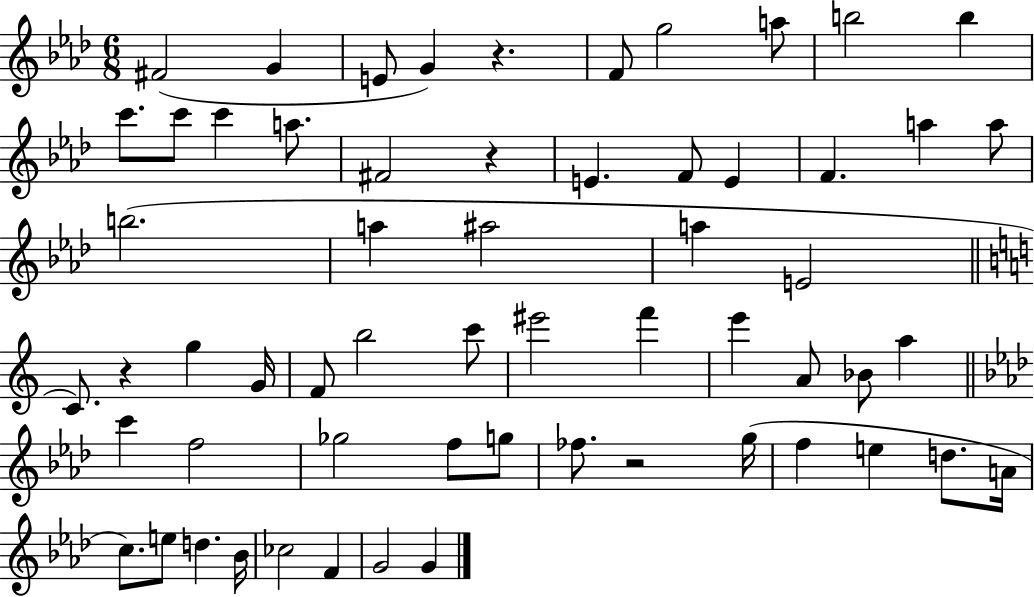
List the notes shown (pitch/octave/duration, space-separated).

F#4/h G4/q E4/e G4/q R/q. F4/e G5/h A5/e B5/h B5/q C6/e. C6/e C6/q A5/e. F#4/h R/q E4/q. F4/e E4/q F4/q. A5/q A5/e B5/h. A5/q A#5/h A5/q E4/h C4/e. R/q G5/q G4/s F4/e B5/h C6/e E#6/h F6/q E6/q A4/e Bb4/e A5/q C6/q F5/h Gb5/h F5/e G5/e Fb5/e. R/h G5/s F5/q E5/q D5/e. A4/s C5/e. E5/e D5/q. Bb4/s Cb5/h F4/q G4/h G4/q